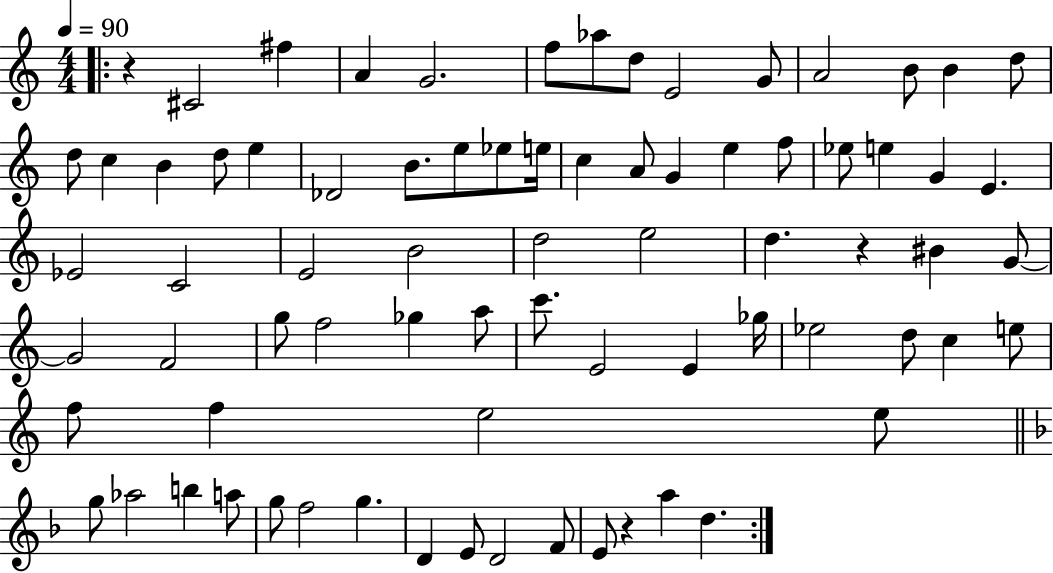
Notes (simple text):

R/q C#4/h F#5/q A4/q G4/h. F5/e Ab5/e D5/e E4/h G4/e A4/h B4/e B4/q D5/e D5/e C5/q B4/q D5/e E5/q Db4/h B4/e. E5/e Eb5/e E5/s C5/q A4/e G4/q E5/q F5/e Eb5/e E5/q G4/q E4/q. Eb4/h C4/h E4/h B4/h D5/h E5/h D5/q. R/q B#4/q G4/e G4/h F4/h G5/e F5/h Gb5/q A5/e C6/e. E4/h E4/q Gb5/s Eb5/h D5/e C5/q E5/e F5/e F5/q E5/h E5/e G5/e Ab5/h B5/q A5/e G5/e F5/h G5/q. D4/q E4/e D4/h F4/e E4/e R/q A5/q D5/q.